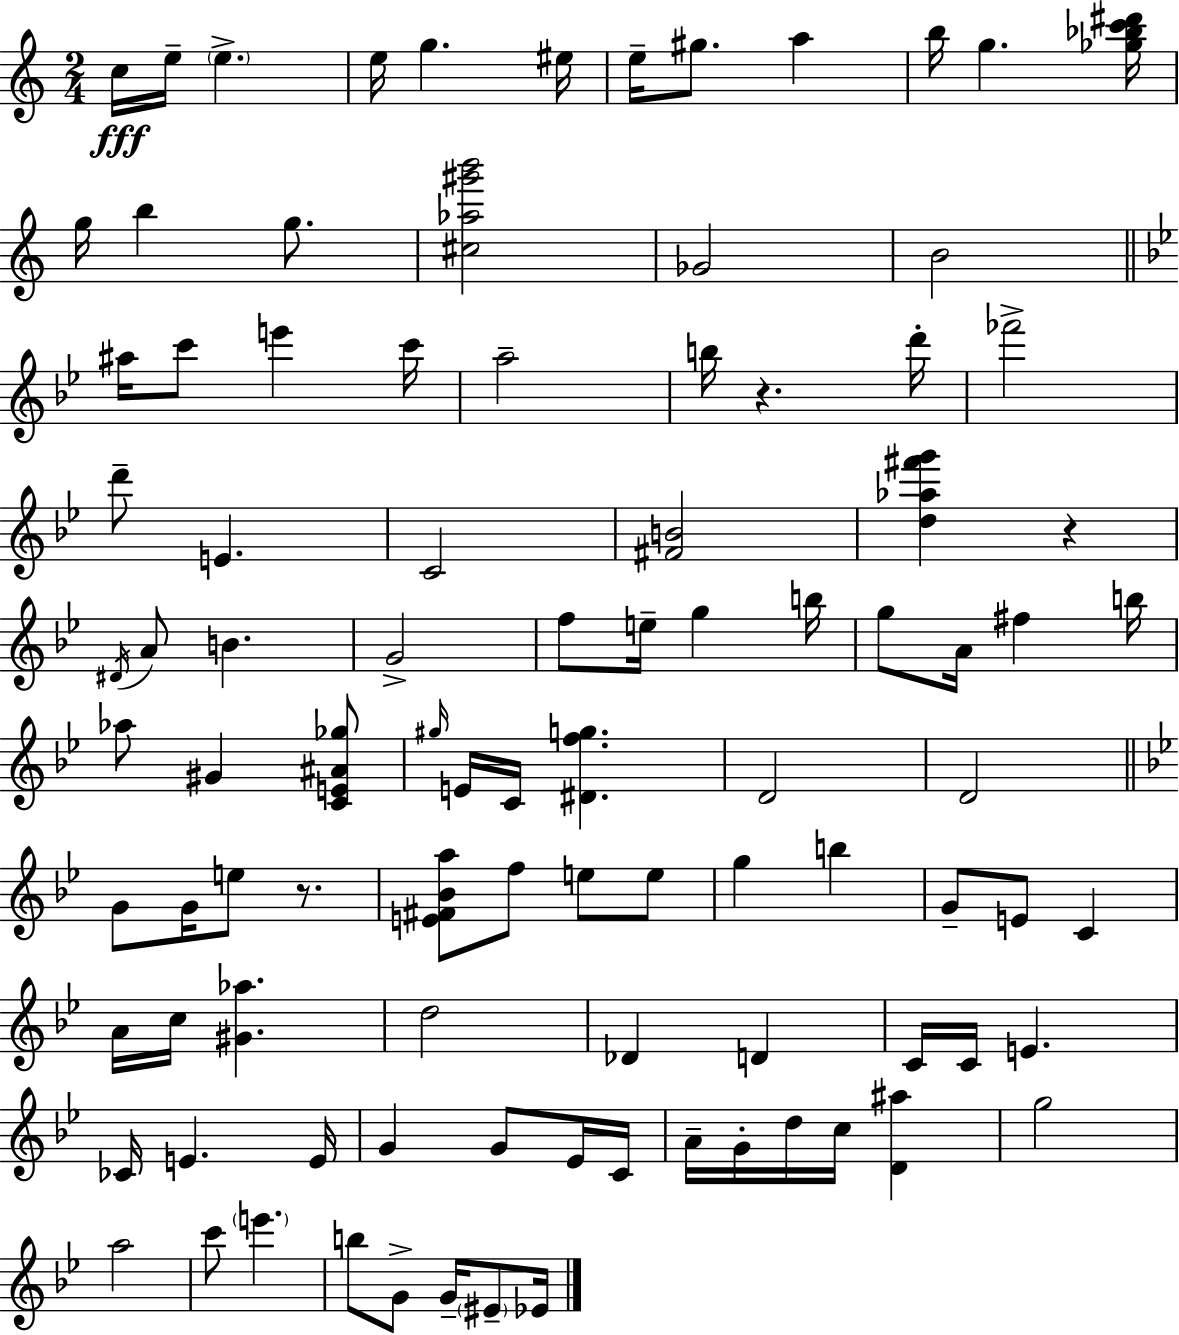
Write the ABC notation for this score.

X:1
T:
M:2/4
L:1/8
K:C
!fff!c/2 !tenuto!e/2 !accent!e3 | e/2 g3 ^e/2 | !tenuto!e/2 ^g3/2 a2 | b/2 g3 [_g_bc'^d']/2 |
g/2 b2 g3/2 | [^c_a^g'b']4 | _G4 | B4 ||
K:Gm
^a/2 c' =e'2 c'/2 | !tenuto!a4 | =b/2 z3 .d'/2 | !accent!_f'4 |
!tenuto!d' =E3 | C4 | [^F=B]4 | [d_a^f'g']2 z2 |
{/^D/2} A =B3 | !accent!G4 | f !tenuto!=e/2 g2 =b/2 | g A/2 ^f2 =b/2 |
_a ^G2 [C=E^A_g] | {^g/2} =E/2 C/2 [^Df=g]3 | D4 | D4 ||
K:Bb
G G/2 =e z3/2 | [=E^FBa] =f =e =e | g2 =b2 | !tenuto!G =E C2 |
A/2 c/2 [^G_a]3 | d4 | _D2 =D2 | C/2 C/2 =E3 |
_C/2 =E3 =E/2 | G2 G E/2 C/2 | !tenuto!A/2 .G/2 d/2 c/2 [D^a]2 | g4 |
a4 | c' =e'3 | =b !accent!G !tenuto!G/2 !tenuto!^E _E/2 |]